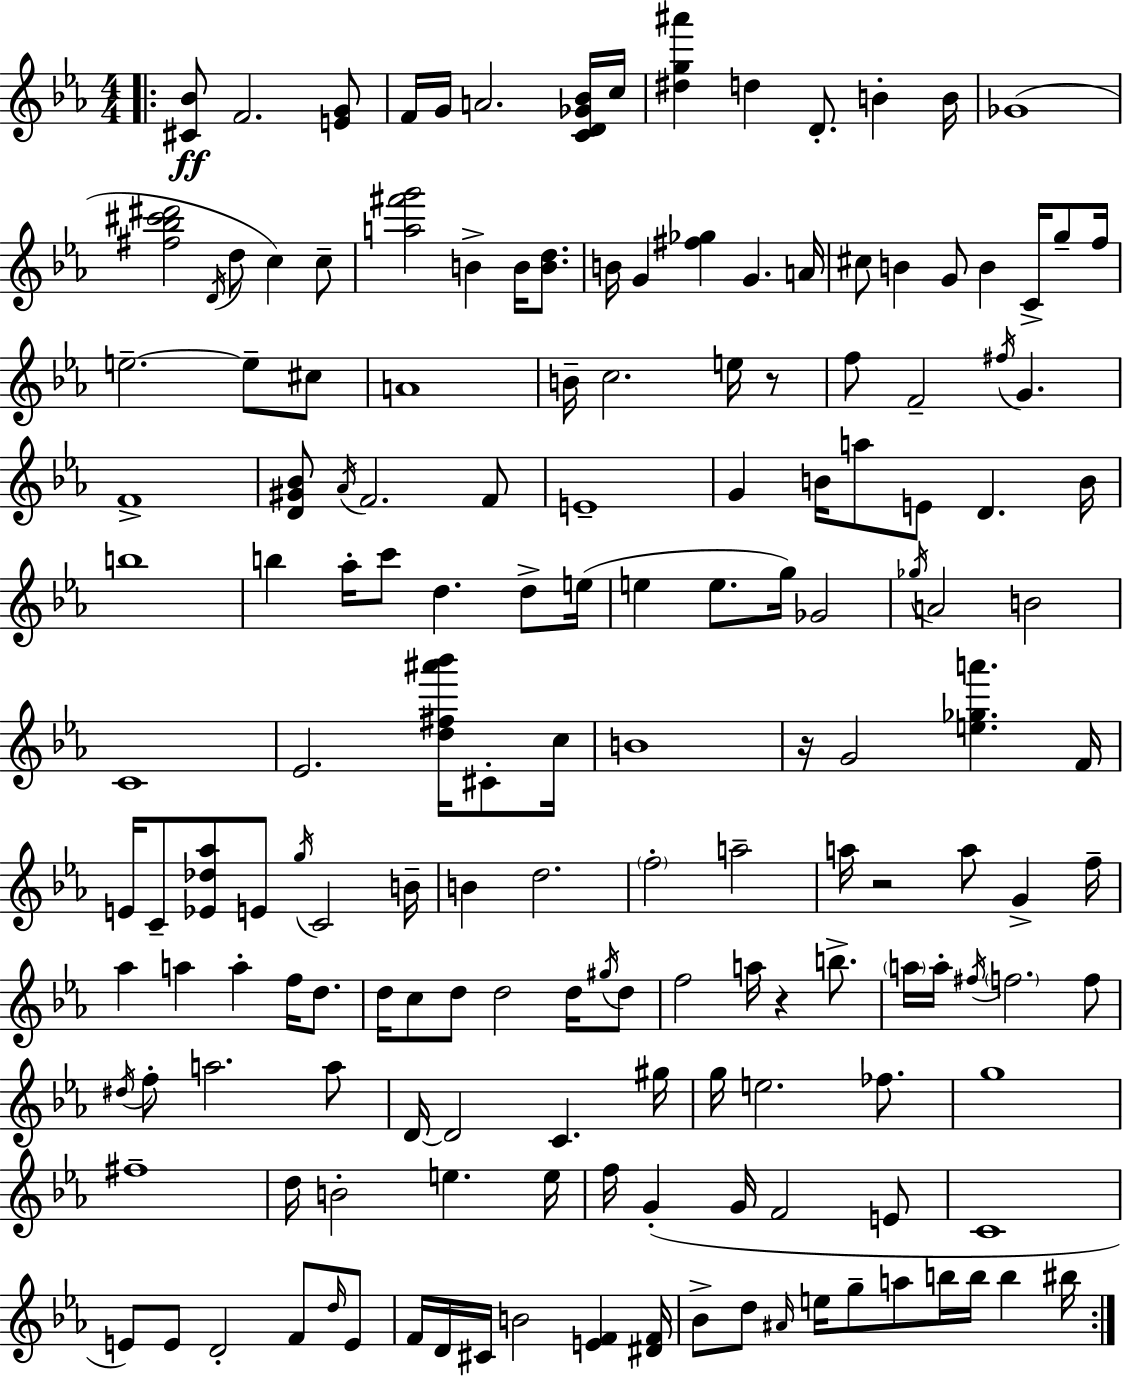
X:1
T:
M:4/4
L:1/8
K:Eb
|: !ff![^CB] F6 [=EG] | F/2 G/2 =A6 [CD_GB]/2 c/2 | [^dg^a']2 =d2 .=D3/2 .=B2 =B/2 | (_G8 |
[^fb^c'^d']4 {/=D/2} =d =c2) !tenuto!=c | [=a^f'g']4 !accent!=B2 =B/2 [=Bd]3/2 | =B/2 G2 [^f_g]2 =G3 =A/2 | ^c =B2 G =B2 !accent!=C/2 !tenuto!g f/2 |
!tenuto!=e6- !tenuto!=e ^c | =A8 | !tenuto!=B/2 c6 =e/2 z | f !tenuto!F4 {/^f/2} G3 |
!accent!F8 | [D^GB] {/A/2} F6 F | !tenuto!=E8 | G2 =B/2 =a =E D3 =B/2 |
=b8 | =b2 .a/2 c' d3 !accent!d (=e/2 | =e2 =e3/2 g/2) _G4 | {/_g/2} =A4 =B4 |
C8 | E6 [d^f^a'b']/2 .^C =c/2 | =B8 | z/2 G4 [=e_g=a']3 F/2 |
=E/2 !tenuto!C [_E_da] =E {/g/2} C4 !tenuto!=B/2 | =B2 d6 | .f4 !tenuto!=a4 | =a/2 z4 =a !accent!G2 !tenuto!f/2 |
a2 =a2 .=a2 f/2 d3/2 | d/2 c d d4 d/2 {/^g/2} d | f4 =a/2 z2 !accent!=b3/2 | =a/2 .=a/2 {/^f/2} =f6 =f |
{/^d/2} .f =a6 =a | D/2- D4 C3 ^g/2 | g/2 =e6 _f3/2 | g8 |
!tenuto!^f8 | d/2 .=B4 =e3 =e/2 | f/2 (.G2 G/2 F4 =E | C8 |
=E) =E .D4 F {d/2} =E | F/2 D/2 ^C/2 =B4 [=EF]2 [^DF]/2 | !accent!B d {^A/2} =e/2 !tenuto!g =a =b/2 =b/2 =b2 ^b/2 :|